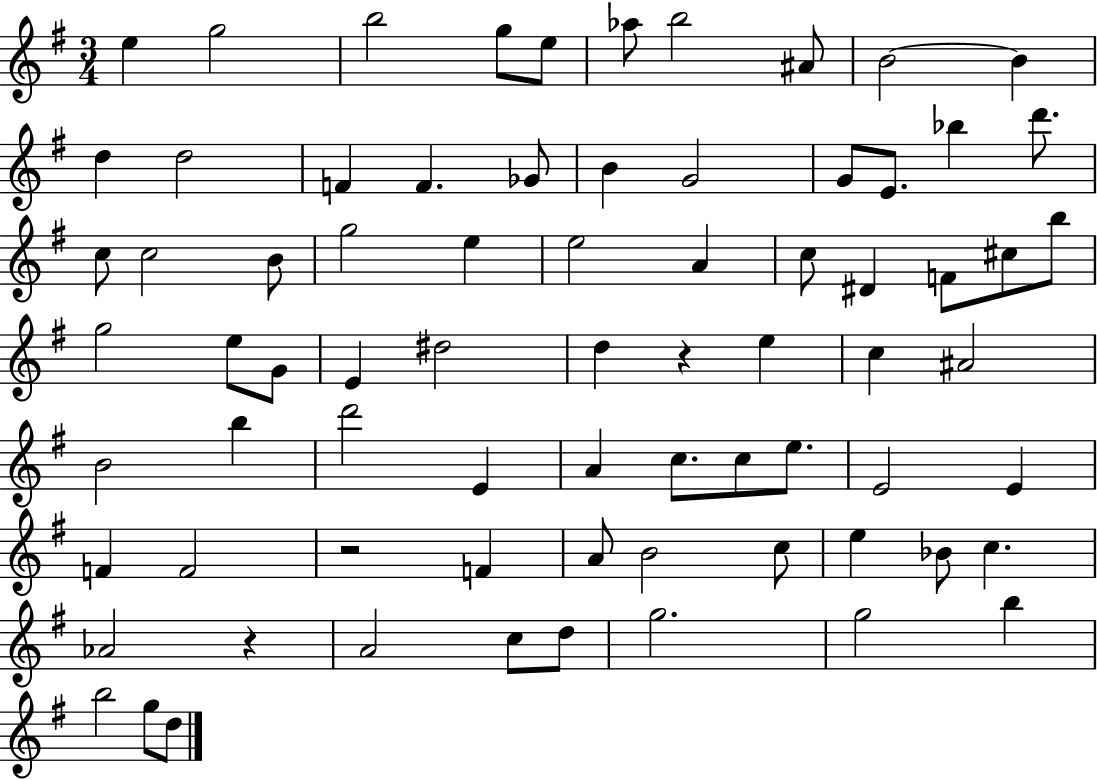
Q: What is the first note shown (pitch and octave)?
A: E5